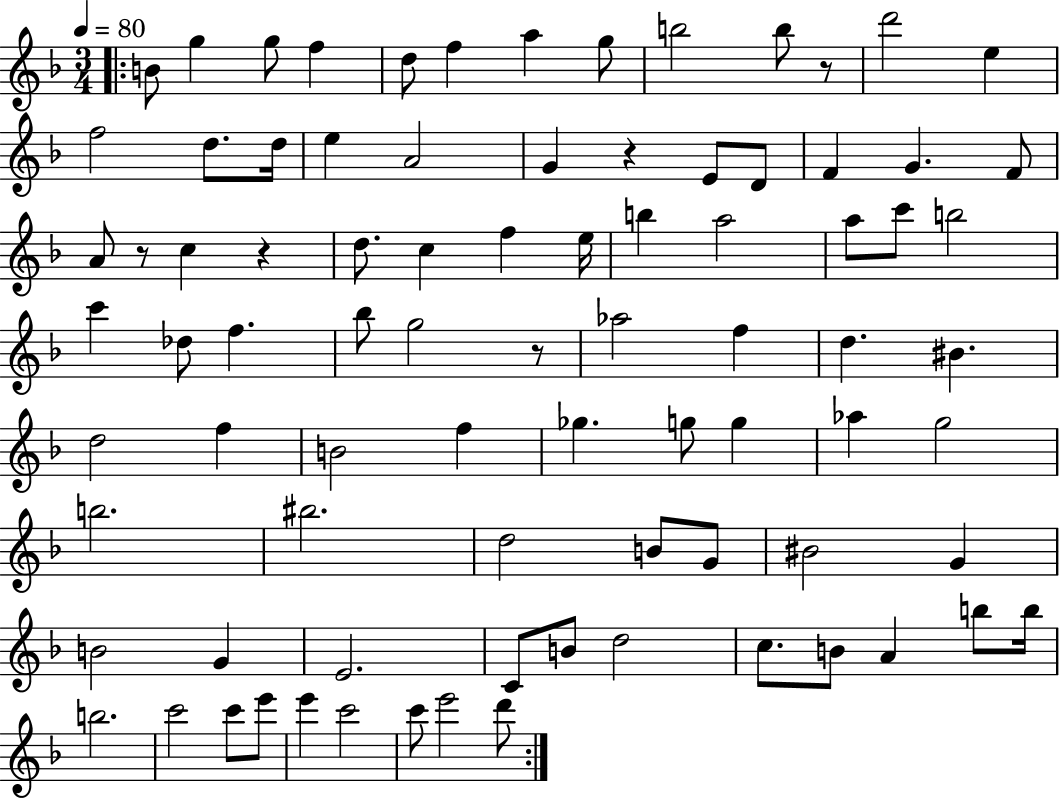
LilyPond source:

{
  \clef treble
  \numericTimeSignature
  \time 3/4
  \key f \major
  \tempo 4 = 80
  \repeat volta 2 { \bar ".|:" b'8 g''4 g''8 f''4 | d''8 f''4 a''4 g''8 | b''2 b''8 r8 | d'''2 e''4 | \break f''2 d''8. d''16 | e''4 a'2 | g'4 r4 e'8 d'8 | f'4 g'4. f'8 | \break a'8 r8 c''4 r4 | d''8. c''4 f''4 e''16 | b''4 a''2 | a''8 c'''8 b''2 | \break c'''4 des''8 f''4. | bes''8 g''2 r8 | aes''2 f''4 | d''4. bis'4. | \break d''2 f''4 | b'2 f''4 | ges''4. g''8 g''4 | aes''4 g''2 | \break b''2. | bis''2. | d''2 b'8 g'8 | bis'2 g'4 | \break b'2 g'4 | e'2. | c'8 b'8 d''2 | c''8. b'8 a'4 b''8 b''16 | \break b''2. | c'''2 c'''8 e'''8 | e'''4 c'''2 | c'''8 e'''2 d'''8 | \break }
}